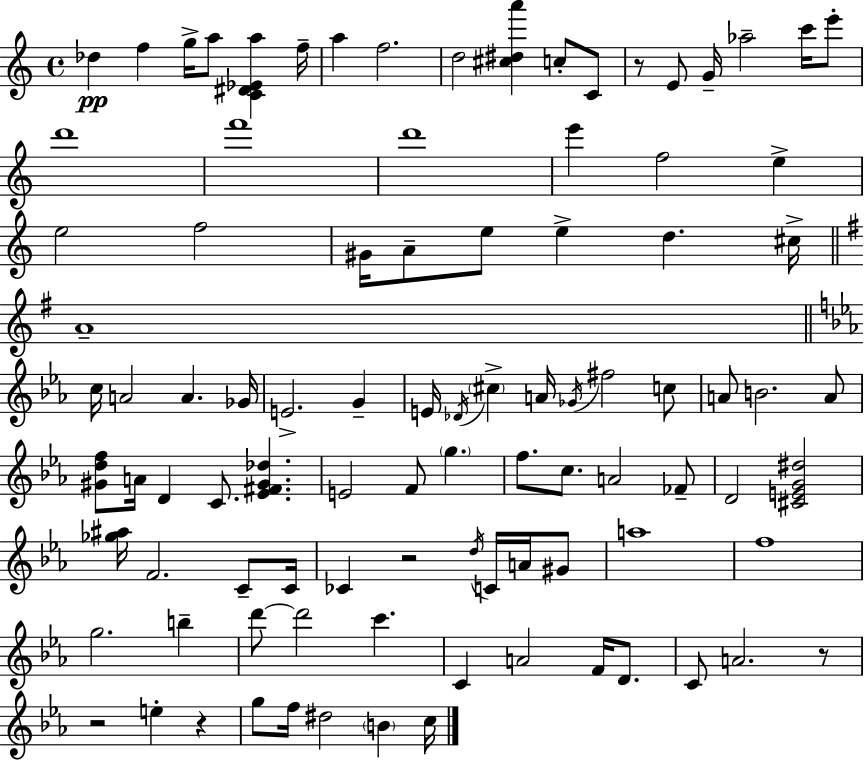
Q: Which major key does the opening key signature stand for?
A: C major